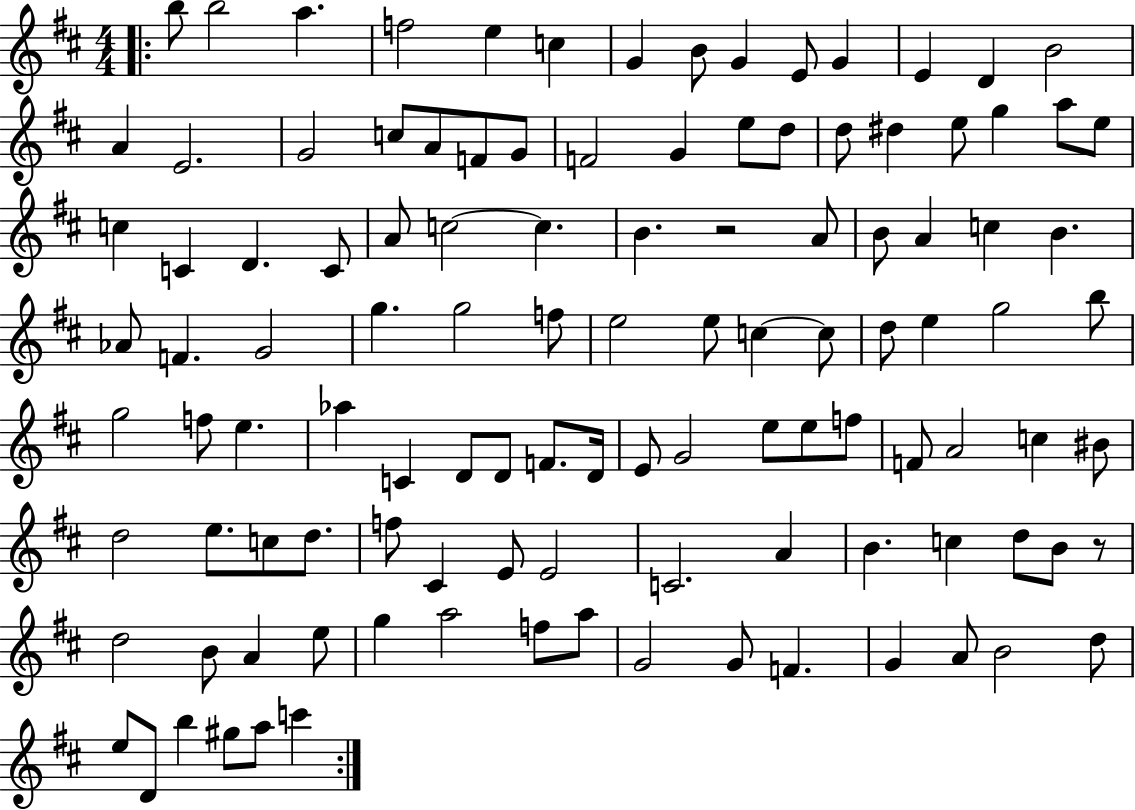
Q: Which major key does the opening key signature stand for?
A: D major